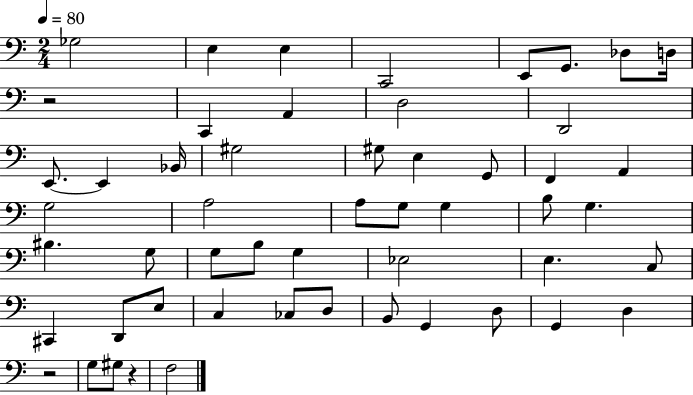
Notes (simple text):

Gb3/h E3/q E3/q C2/h E2/e G2/e. Db3/e D3/s R/h C2/q A2/q D3/h D2/h E2/e. E2/q Bb2/s G#3/h G#3/e E3/q G2/e F2/q A2/q G3/h A3/h A3/e G3/e G3/q B3/e G3/q. B#3/q. G3/e G3/e B3/e G3/q Eb3/h E3/q. C3/e C#2/q D2/e E3/e C3/q Cb3/e D3/e B2/e G2/q D3/e G2/q D3/q R/h G3/e G#3/e R/q F3/h